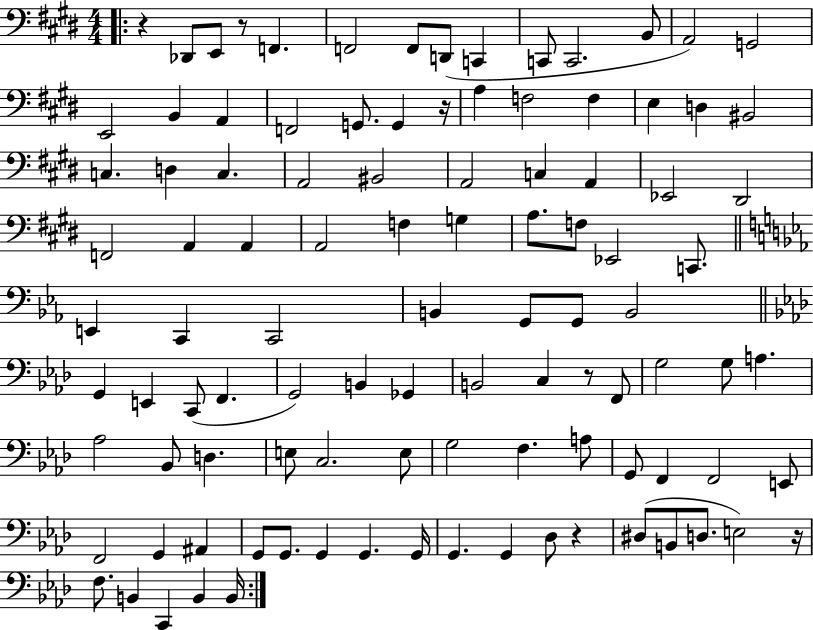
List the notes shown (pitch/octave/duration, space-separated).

R/q Db2/e E2/e R/e F2/q. F2/h F2/e D2/e C2/q C2/e C2/h. B2/e A2/h G2/h E2/h B2/q A2/q F2/h G2/e. G2/q R/s A3/q F3/h F3/q E3/q D3/q B#2/h C3/q. D3/q C3/q. A2/h B#2/h A2/h C3/q A2/q Eb2/h D#2/h F2/h A2/q A2/q A2/h F3/q G3/q A3/e. F3/e Eb2/h C2/e. E2/q C2/q C2/h B2/q G2/e G2/e B2/h G2/q E2/q C2/e F2/q. G2/h B2/q Gb2/q B2/h C3/q R/e F2/e G3/h G3/e A3/q. Ab3/h Bb2/e D3/q. E3/e C3/h. E3/e G3/h F3/q. A3/e G2/e F2/q F2/h E2/e F2/h G2/q A#2/q G2/e G2/e. G2/q G2/q. G2/s G2/q. G2/q Db3/e R/q D#3/e B2/e D3/e. E3/h R/s F3/e. B2/q C2/q B2/q B2/s